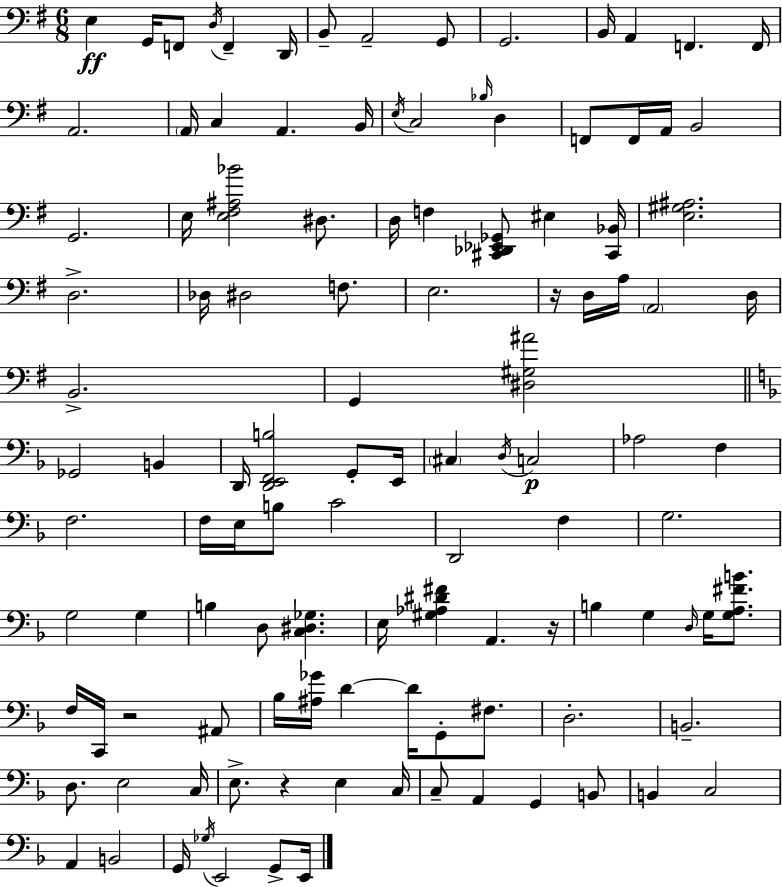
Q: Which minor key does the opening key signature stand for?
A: E minor